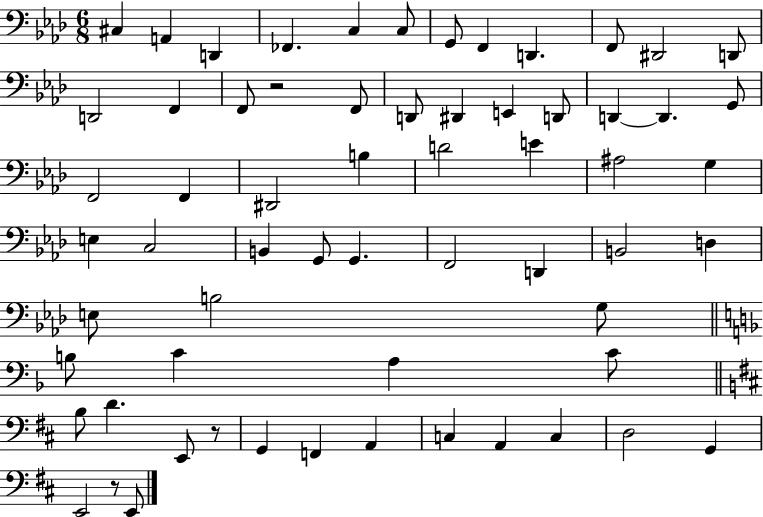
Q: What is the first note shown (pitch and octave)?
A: C#3